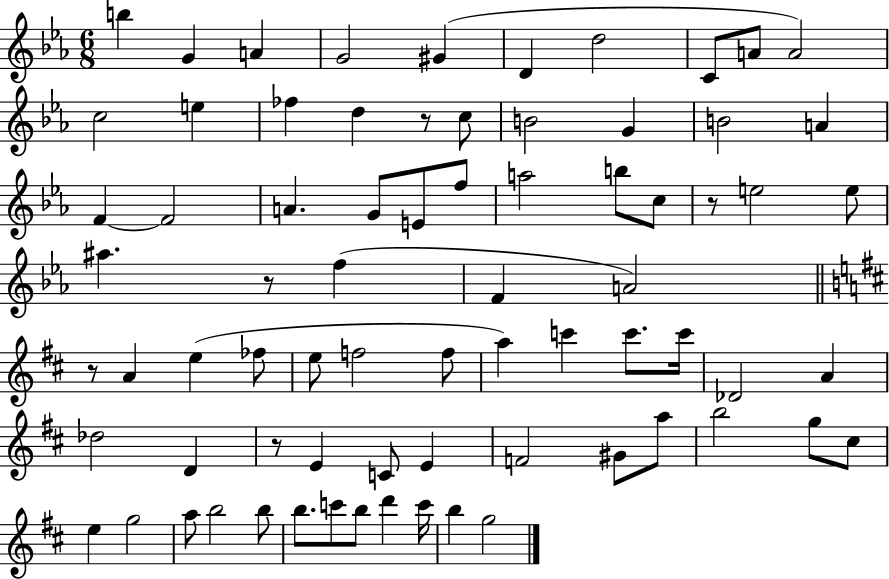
{
  \clef treble
  \numericTimeSignature
  \time 6/8
  \key ees \major
  b''4 g'4 a'4 | g'2 gis'4( | d'4 d''2 | c'8 a'8 a'2) | \break c''2 e''4 | fes''4 d''4 r8 c''8 | b'2 g'4 | b'2 a'4 | \break f'4~ f'2 | a'4. g'8 e'8 f''8 | a''2 b''8 c''8 | r8 e''2 e''8 | \break ais''4. r8 f''4( | f'4 a'2) | \bar "||" \break \key b \minor r8 a'4 e''4( fes''8 | e''8 f''2 f''8 | a''4) c'''4 c'''8. c'''16 | des'2 a'4 | \break des''2 d'4 | r8 e'4 c'8 e'4 | f'2 gis'8 a''8 | b''2 g''8 cis''8 | \break e''4 g''2 | a''8 b''2 b''8 | b''8. c'''8 b''8 d'''4 c'''16 | b''4 g''2 | \break \bar "|."
}